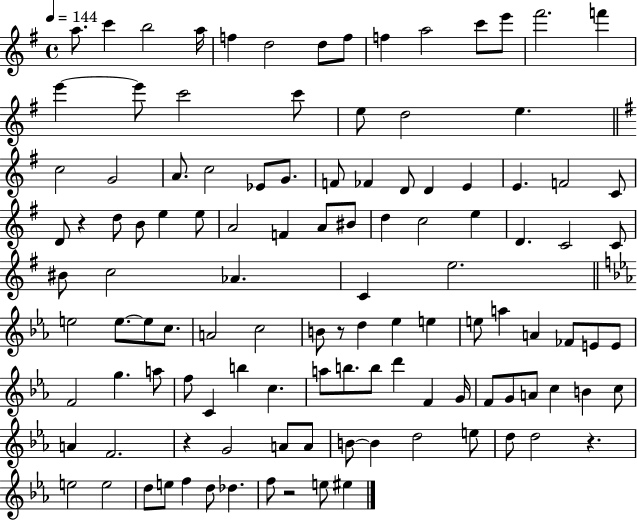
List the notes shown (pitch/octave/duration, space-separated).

A5/e. C6/q B5/h A5/s F5/q D5/h D5/e F5/e F5/q A5/h C6/e E6/e F#6/h. F6/q E6/q E6/e C6/h C6/e E5/e D5/h E5/q. C5/h G4/h A4/e. C5/h Eb4/e G4/e. F4/e Fb4/q D4/e D4/q E4/q E4/q. F4/h C4/e D4/e R/q D5/e B4/e E5/q E5/e A4/h F4/q A4/e B#4/e D5/q C5/h E5/q D4/q. C4/h C4/e B#4/e C5/h Ab4/q. C4/q E5/h. E5/h E5/e. E5/e C5/e. A4/h C5/h B4/e R/e D5/q Eb5/q E5/q E5/e A5/q A4/q Fb4/e E4/e E4/e F4/h G5/q. A5/e F5/e C4/q B5/q C5/q. A5/e B5/e. B5/e D6/q F4/q G4/s F4/e G4/e A4/e C5/q B4/q C5/e A4/q F4/h. R/q G4/h A4/e A4/e B4/e B4/q D5/h E5/e D5/e D5/h R/q. E5/h E5/h D5/e E5/e F5/q D5/e Db5/q. F5/e R/h E5/e E#5/q